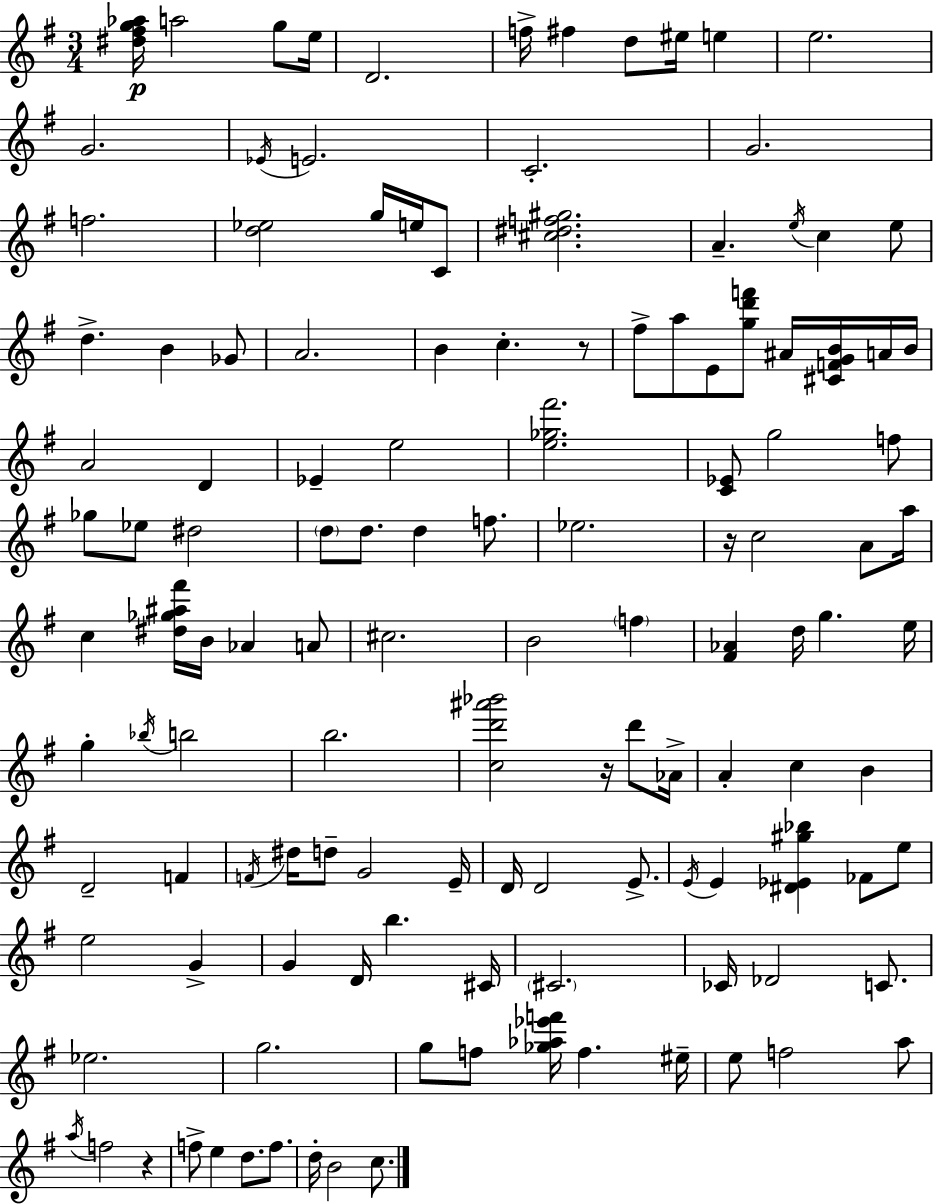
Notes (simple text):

[D#5,F#5,G5,Ab5]/s A5/h G5/e E5/s D4/h. F5/s F#5/q D5/e E#5/s E5/q E5/h. G4/h. {Eb4/s} E4/h. C4/h. G4/h. F5/h. [D5,Eb5]/h G5/s E5/s C4/e [C#5,D#5,F5,G#5]/h. A4/q. {E5/s} C5/q E5/e D5/q. B4/q Gb4/e A4/h. B4/q C5/q. R/e F#5/e A5/e E4/e [G5,D6,F6]/e A#4/s [C#4,F4,G4,B4]/s A4/s B4/s A4/h D4/q Eb4/q E5/h [E5,Gb5,F#6]/h. [C4,Eb4]/e G5/h F5/e Gb5/e Eb5/e D#5/h D5/e D5/e. D5/q F5/e. Eb5/h. R/s C5/h A4/e A5/s C5/q [D#5,Gb5,A#5,F#6]/s B4/s Ab4/q A4/e C#5/h. B4/h F5/q [F#4,Ab4]/q D5/s G5/q. E5/s G5/q {Bb5/s} B5/h B5/h. [C5,D6,A#6,Bb6]/h R/s D6/e Ab4/s A4/q C5/q B4/q D4/h F4/q {F4/s} D#5/s D5/e G4/h E4/s D4/s D4/h E4/e. {E4/s} E4/q [D#4,Eb4,G#5,Bb5]/q Fb4/e E5/e E5/h G4/q G4/q D4/s B5/q. C#4/s C#4/h. Cb4/s Db4/h C4/e. Eb5/h. G5/h. G5/e F5/e [Gb5,Ab5,Eb6,F6]/s F5/q. E#5/s E5/e F5/h A5/e {A5/s} F5/h R/q F5/e E5/q D5/e. F5/e. D5/s B4/h C5/e.